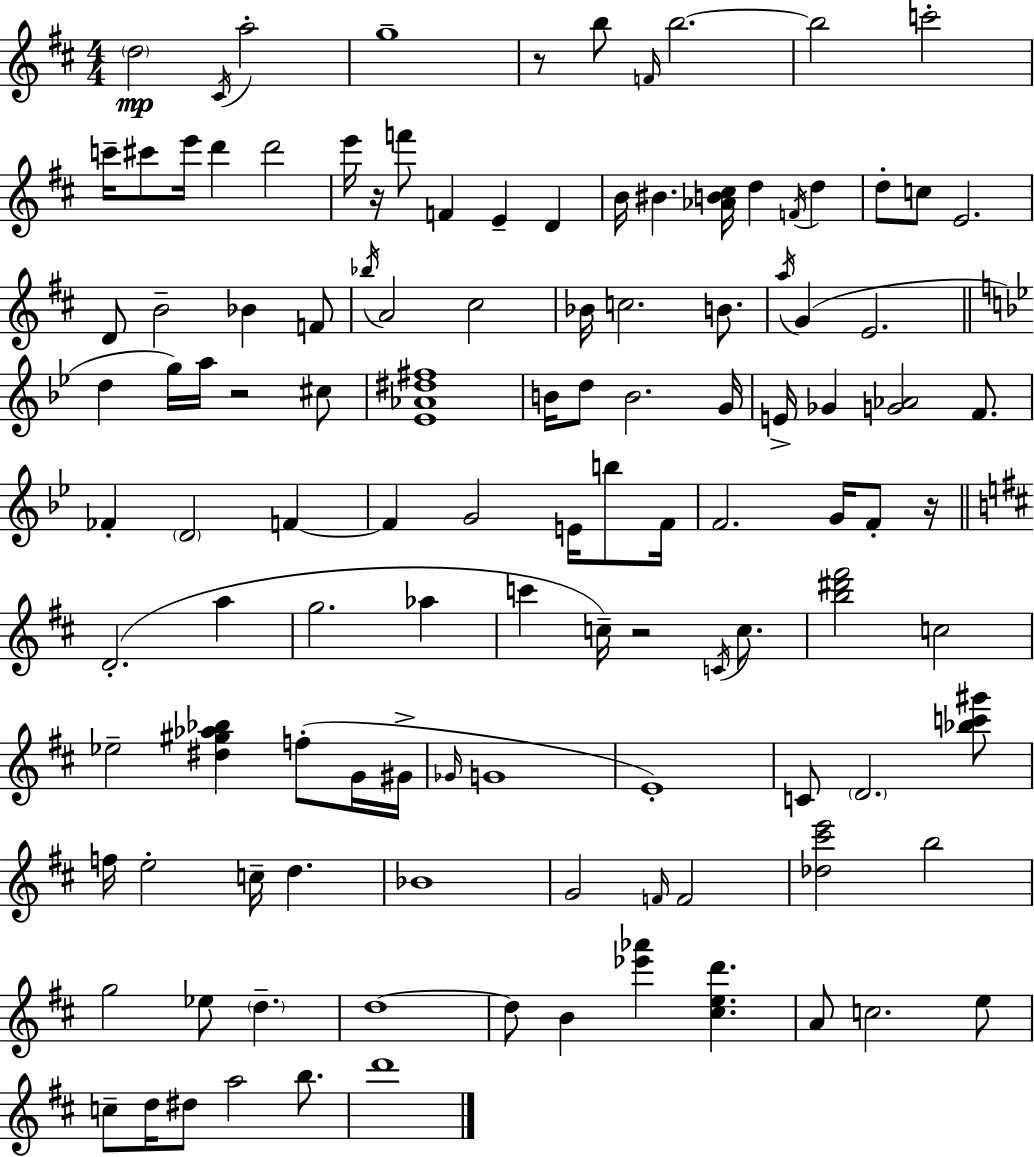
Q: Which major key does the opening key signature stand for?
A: D major